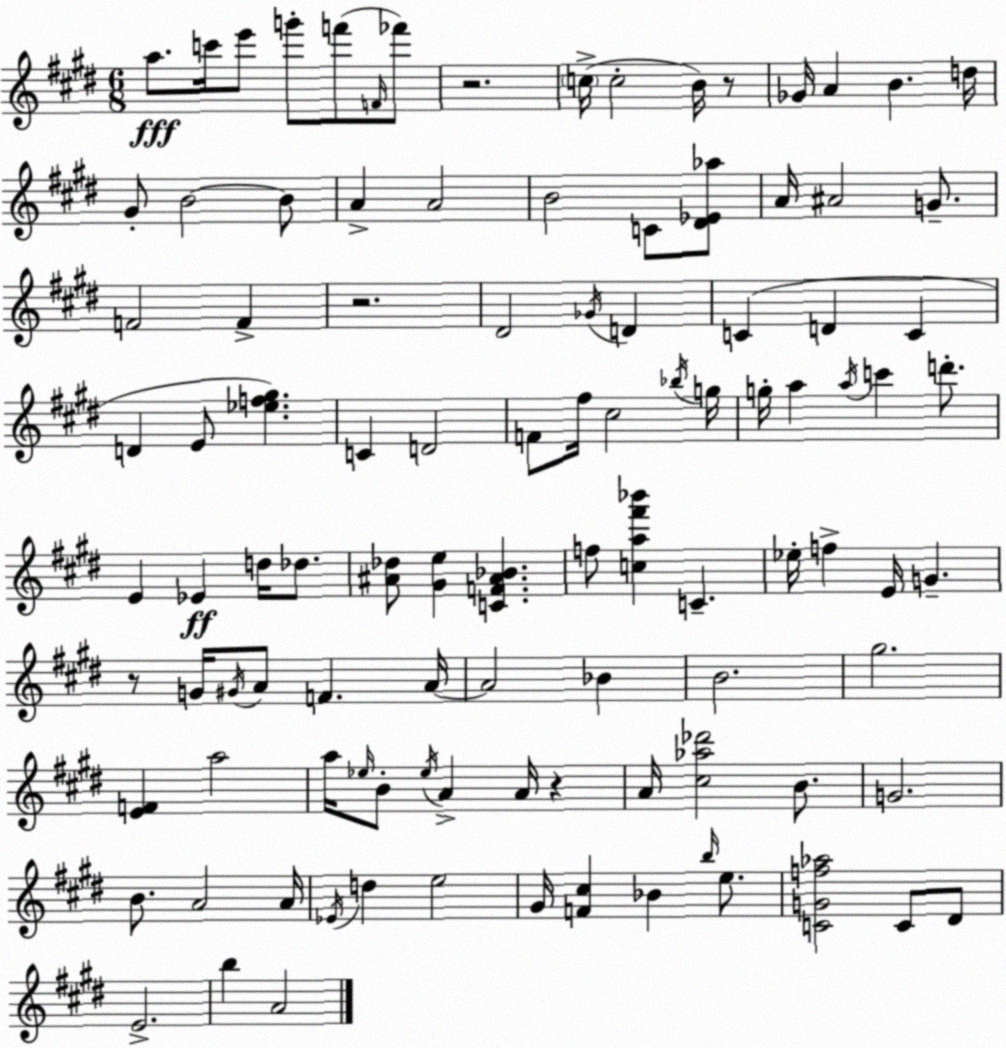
X:1
T:
M:6/8
L:1/8
K:E
!fff!a3/2 =c'/2 e' .=g' (=f' {=F/2} _f') | z6 | (!accent!=c/2 .=c4 B/2) z | _G/2 A2 B3 =d/2 |
.G B4- B | !accent!A2 A4 | B4 =C [D_E_a] | A/2 ^A4 !tenuto!=G3/2 |
=F4 !accent!=F2 | z6 | D4 {/_G/2} =D2 | (=C2 =D2 =C2 |
=D2 E [_e=fg]3) | =C2 =D4 | =F ^f/2 c4 {/_b/2} =g/2 | .=g/2 a2 {/a/2} =c'2 .=d'3/2 |
E2 !ff!_E2 =d/2 _d3/2 | [^A_d] [Ge]2 [=C=F^A_B]3 | =f [=ca^f'_b']2 !tenuto!=C3 | ._e/2 !accent!=f2 =E/2 !tenuto!=G3 |
z =G/2 {/^G/2} A =F3 A/2- | A4 _B2 | B6 | g6 |
[E=F]2 a4 | a/2 {_e/2} .B {/_e/2} !accent!A2 A/2 z2 | A/2 [c_a_d']4 B3/2 | =G6 |
B3/2 A4 A/2 | {/_E/2} =d2 =e4 | G/2 [=Fc]2 _B2 {=b/2} e3/2 | [=C=G=f_a]4 =C D |
!accent!E6 | b2 A4 |]